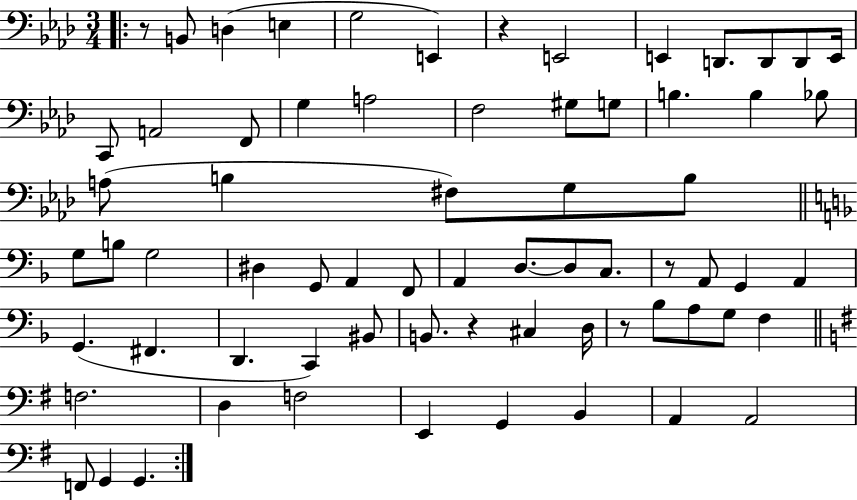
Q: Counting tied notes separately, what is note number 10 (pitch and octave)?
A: D2